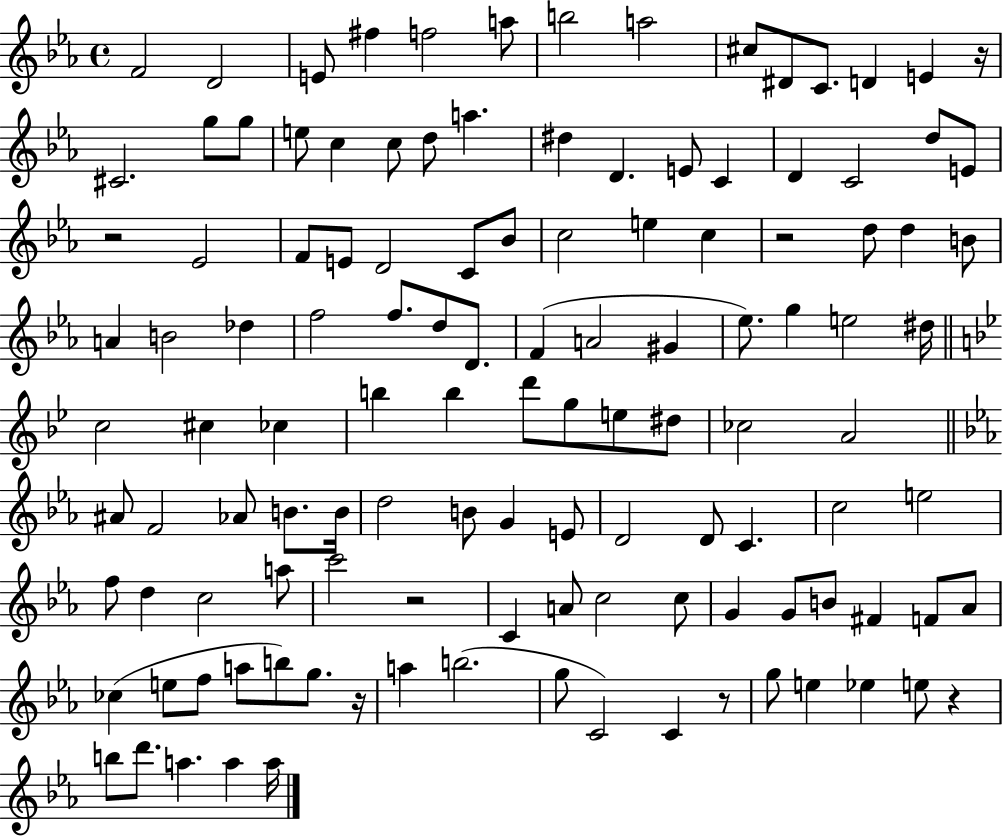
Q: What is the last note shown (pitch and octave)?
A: A5